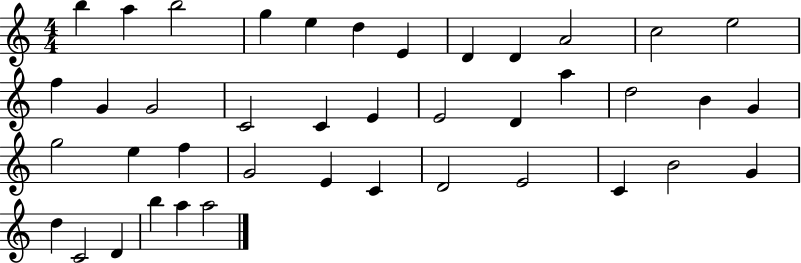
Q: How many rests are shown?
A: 0